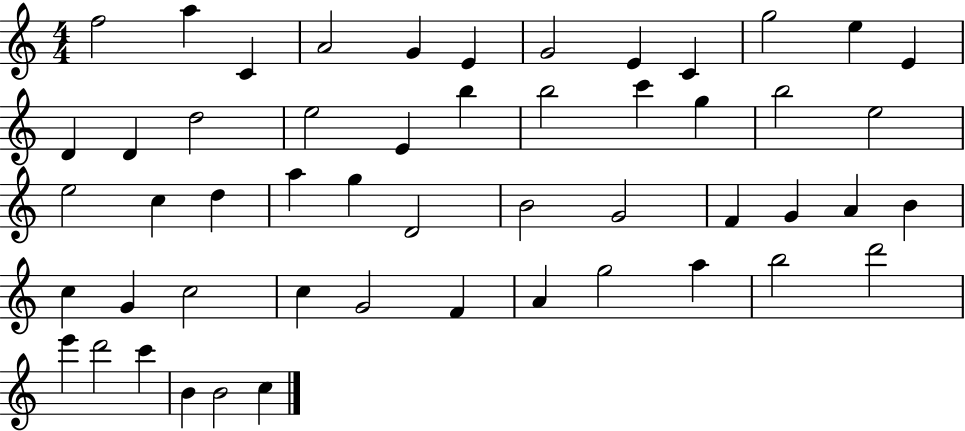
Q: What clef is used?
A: treble